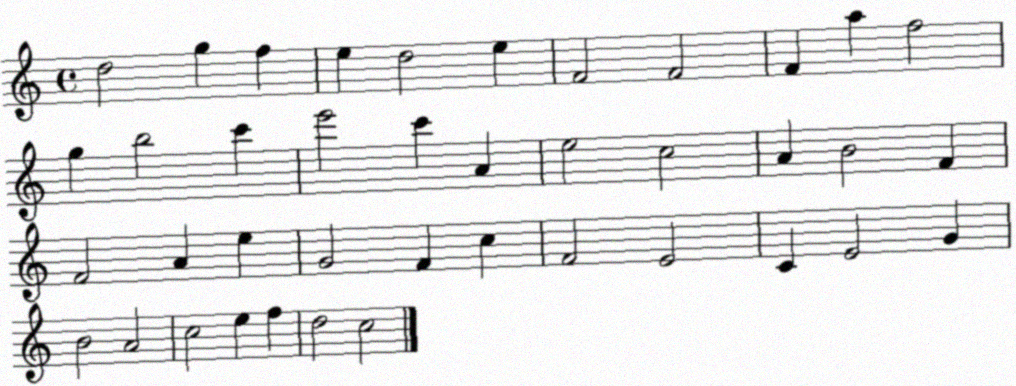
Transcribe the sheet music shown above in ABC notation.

X:1
T:
M:C
L:1/8
K:C
d4 g2 f2 | e2 d4 e2 | F4 F4 | F2 a2 f4 |
g2 b4 c'2 | e'4 c'2 A2 | e4 c4 | A2 B4 F2 |
F4 A2 e2 | G4 F2 c2 | F4 E4 | C2 E4 G2 |
B4 A4 | c4 e2 f2 | d4 c4 |]